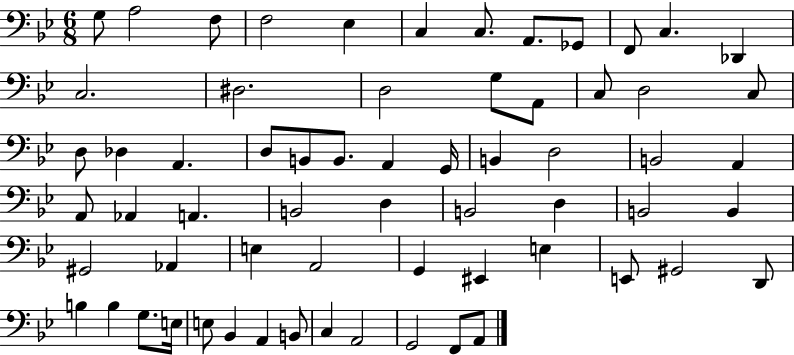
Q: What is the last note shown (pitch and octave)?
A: A2